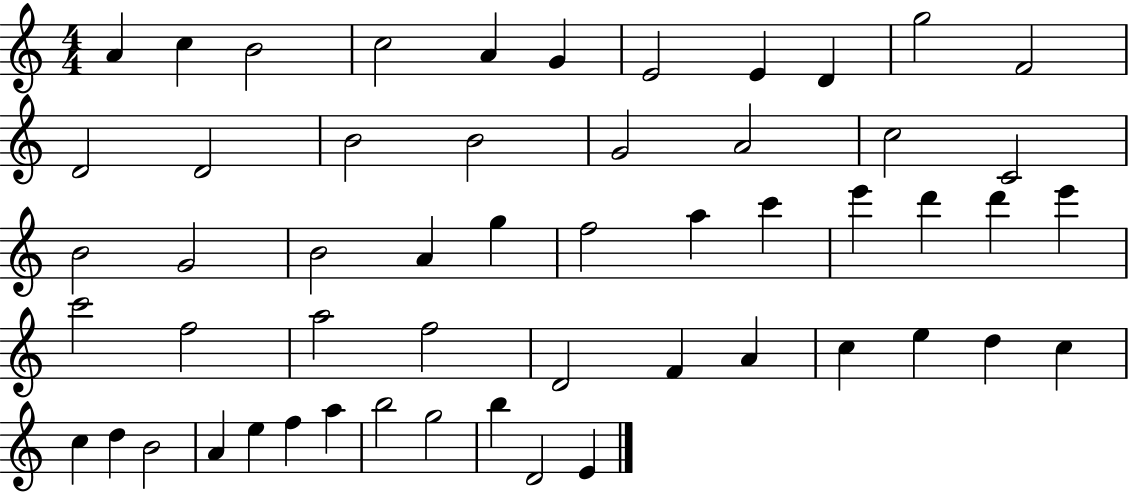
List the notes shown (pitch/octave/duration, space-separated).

A4/q C5/q B4/h C5/h A4/q G4/q E4/h E4/q D4/q G5/h F4/h D4/h D4/h B4/h B4/h G4/h A4/h C5/h C4/h B4/h G4/h B4/h A4/q G5/q F5/h A5/q C6/q E6/q D6/q D6/q E6/q C6/h F5/h A5/h F5/h D4/h F4/q A4/q C5/q E5/q D5/q C5/q C5/q D5/q B4/h A4/q E5/q F5/q A5/q B5/h G5/h B5/q D4/h E4/q